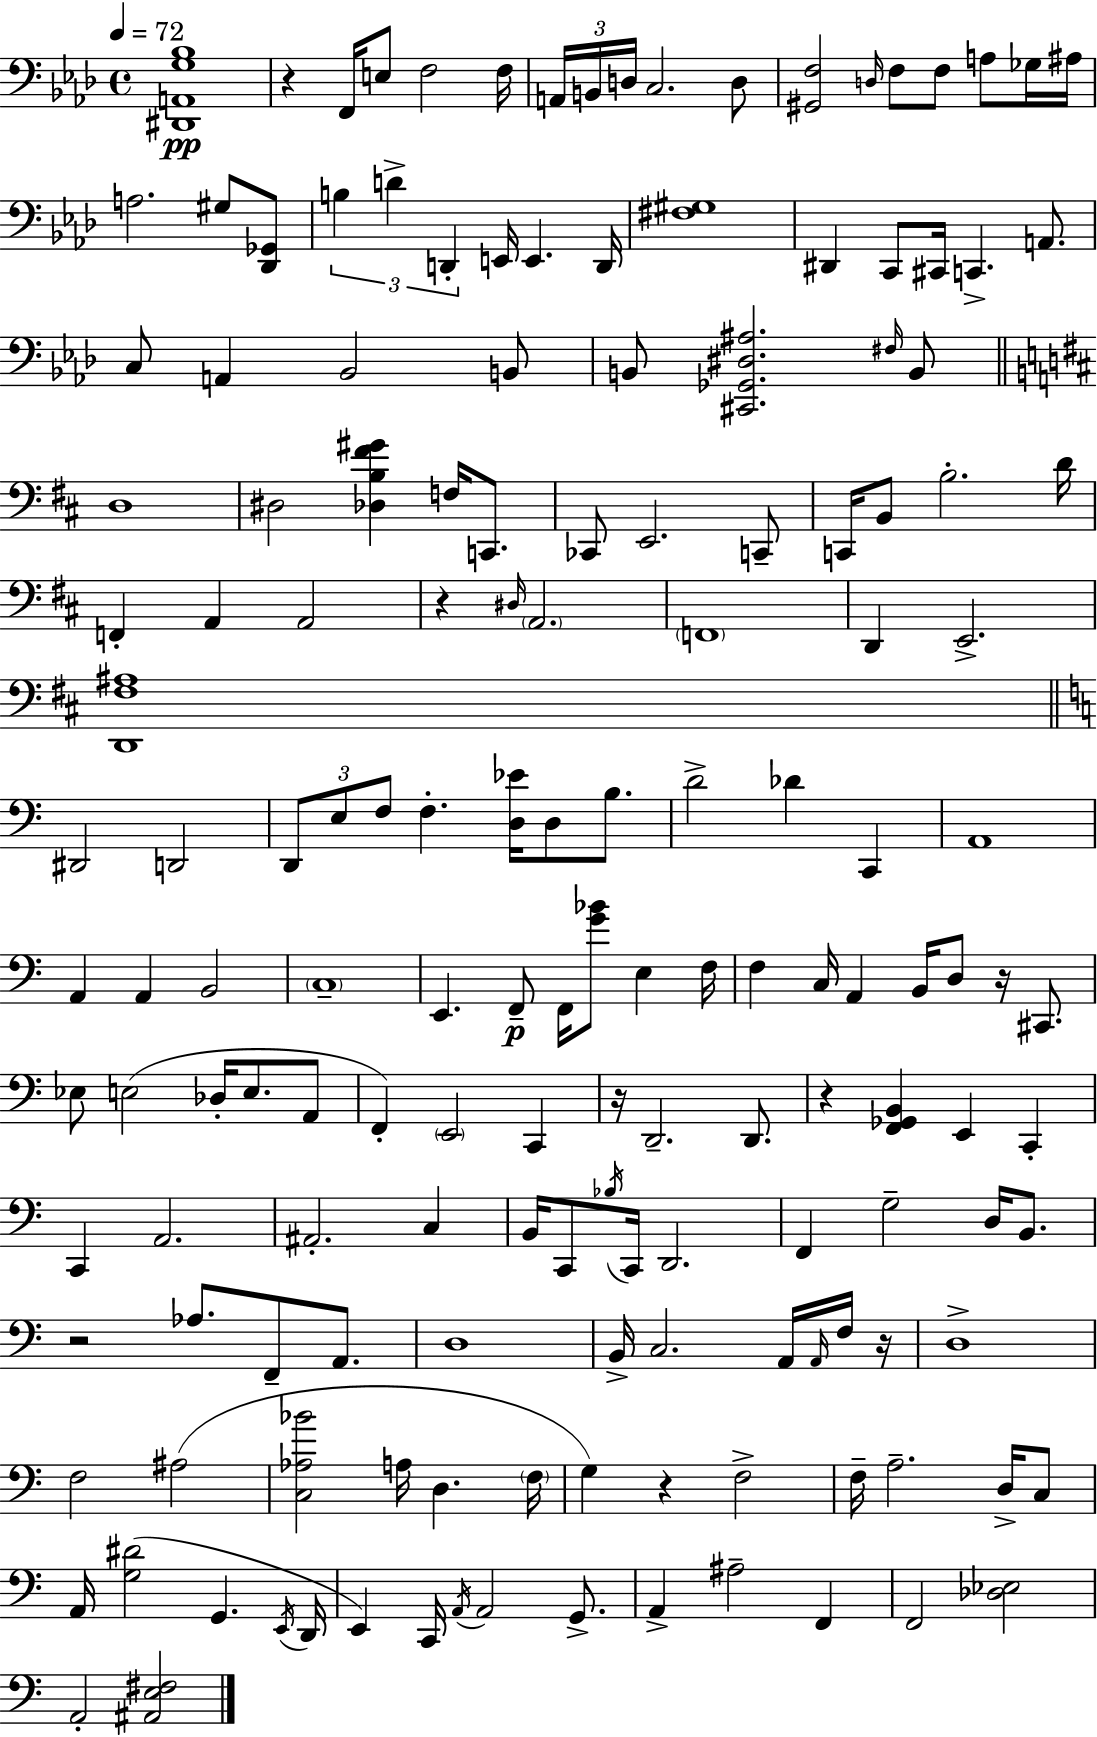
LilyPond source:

{
  \clef bass
  \time 4/4
  \defaultTimeSignature
  \key aes \major
  \tempo 4 = 72
  <dis, a, g bes>1\pp | r4 f,16 e8 f2 f16 | \tuplet 3/2 { a,16 b,16 d16 } c2. d8 | <gis, f>2 \grace { d16 } f8 f8 a8 ges16 ais16 | \break a2. gis8 <des, ges,>8 | \tuplet 3/2 { b4 d'4-> d,4-. } e,16 e,4. d,16 | <fis gis>1 | dis,4 c,8 cis,16 c,4.-> a,8. | \break c8 a,4 bes,2 b,8 | b,8 <cis, ges, dis ais>2. \grace { fis16 } b,8 | \bar "||" \break \key d \major d1 | dis2 <des b fis' gis'>4 f16 c,8. | ces,8 e,2. c,8-- | c,16 b,8 b2.-. d'16 | \break f,4-. a,4 a,2 | r4 \grace { dis16 } \parenthesize a,2. | \parenthesize f,1 | d,4 e,2.-> | \break <d, fis ais>1 | \bar "||" \break \key a \minor dis,2 d,2 | \tuplet 3/2 { d,8 e8 f8 } f4.-. <d ees'>16 d8 b8. | d'2-> des'4 c,4 | a,1 | \break a,4 a,4 b,2 | \parenthesize c1-- | e,4. f,8--\p f,16 <g' bes'>8 e4 f16 | f4 c16 a,4 b,16 d8 r16 cis,8. | \break ees8 e2( des16-. e8. a,8 | f,4-.) \parenthesize e,2 c,4 | r16 d,2.-- d,8. | r4 <f, ges, b,>4 e,4 c,4-. | \break c,4 a,2. | ais,2.-. c4 | b,16 c,8 \acciaccatura { bes16 } c,16 d,2. | f,4 g2-- d16 b,8. | \break r2 aes8. f,8-- a,8. | d1 | b,16-> c2. a,16 \grace { a,16 } f16 r16 | d1-> | \break f2 ais2( | <c aes bes'>2 a16 d4. \parenthesize f16 | g4) r4 f2-> | f16-- a2.-- d16-> c8 | \break a,16 <g dis'>2( g,4. \acciaccatura { e,16 } d,16 | e,4) c,16 \acciaccatura { a,16 } a,2 g,8.-> | a,4-> ais2-- f,4 | f,2 <des ees>2 | \break a,2-. <ais, e fis>2 | \bar "|."
}